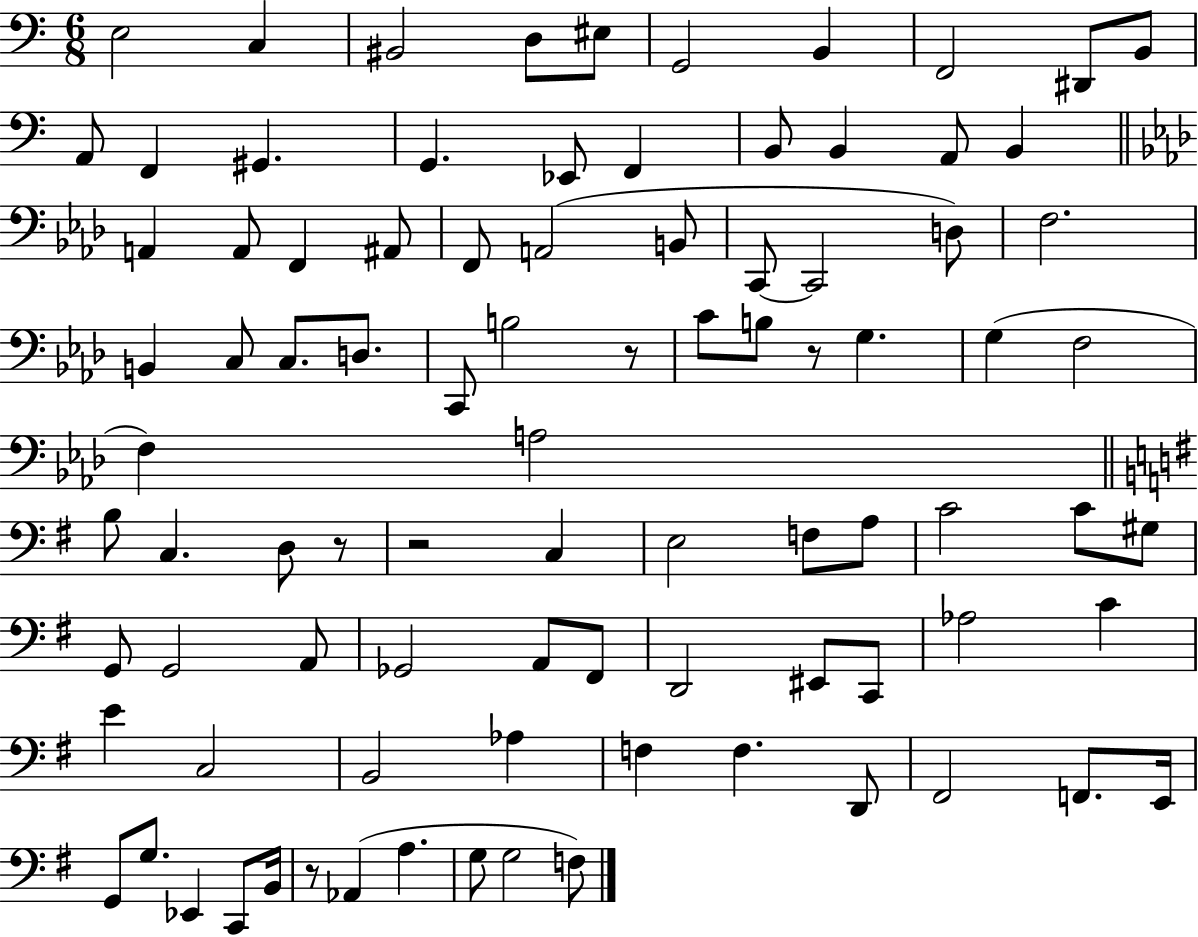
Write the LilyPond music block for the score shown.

{
  \clef bass
  \numericTimeSignature
  \time 6/8
  \key c \major
  e2 c4 | bis,2 d8 eis8 | g,2 b,4 | f,2 dis,8 b,8 | \break a,8 f,4 gis,4. | g,4. ees,8 f,4 | b,8 b,4 a,8 b,4 | \bar "||" \break \key f \minor a,4 a,8 f,4 ais,8 | f,8 a,2( b,8 | c,8~ c,2 d8) | f2. | \break b,4 c8 c8. d8. | c,8 b2 r8 | c'8 b8 r8 g4. | g4( f2 | \break f4) a2 | \bar "||" \break \key g \major b8 c4. d8 r8 | r2 c4 | e2 f8 a8 | c'2 c'8 gis8 | \break g,8 g,2 a,8 | ges,2 a,8 fis,8 | d,2 eis,8 c,8 | aes2 c'4 | \break e'4 c2 | b,2 aes4 | f4 f4. d,8 | fis,2 f,8. e,16 | \break g,8 g8. ees,4 c,8 b,16 | r8 aes,4( a4. | g8 g2 f8) | \bar "|."
}